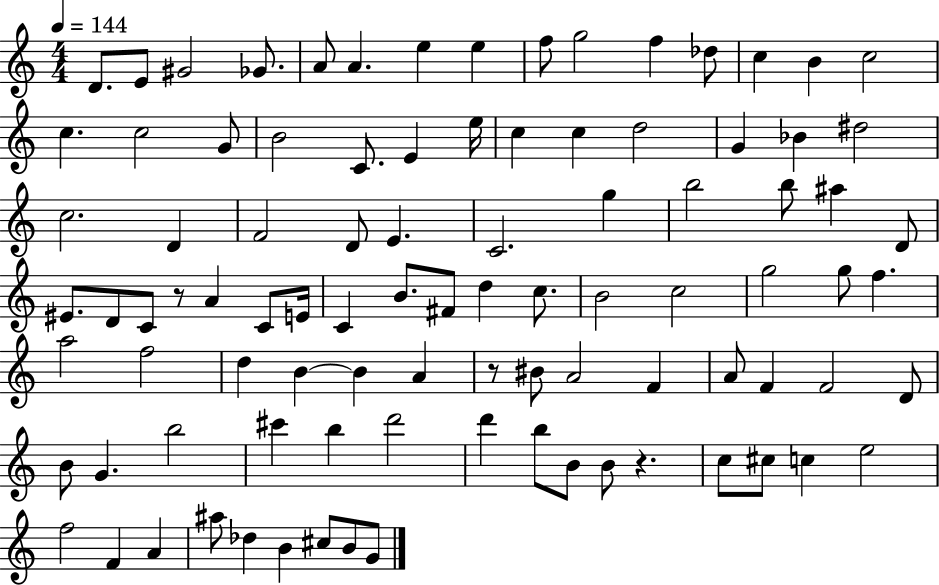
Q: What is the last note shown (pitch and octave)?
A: G4